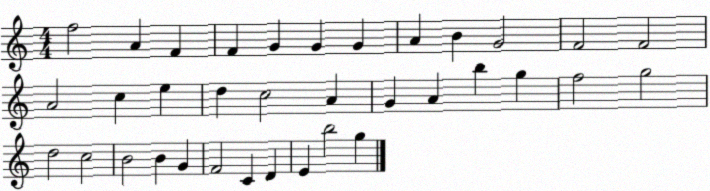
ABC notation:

X:1
T:
M:4/4
L:1/8
K:C
f4 A2 F2 | F2 G2 G2 G2 | A2 B2 G4 | F4 F4 |
A4 c2 e2 | d2 c4 A2 | G2 A2 b2 g2 | f4 g4 |
d4 c4 | B4 B2 G2 | F4 C2 D2 | E2 b4 g2 |]